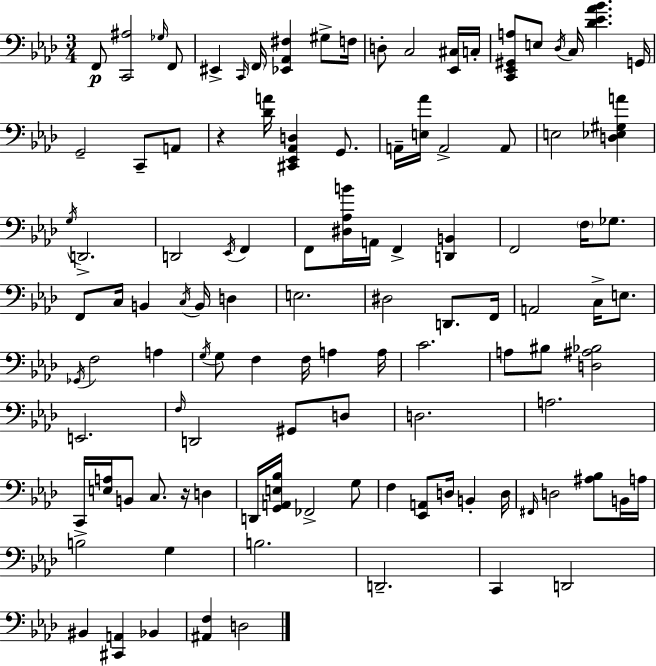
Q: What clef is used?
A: bass